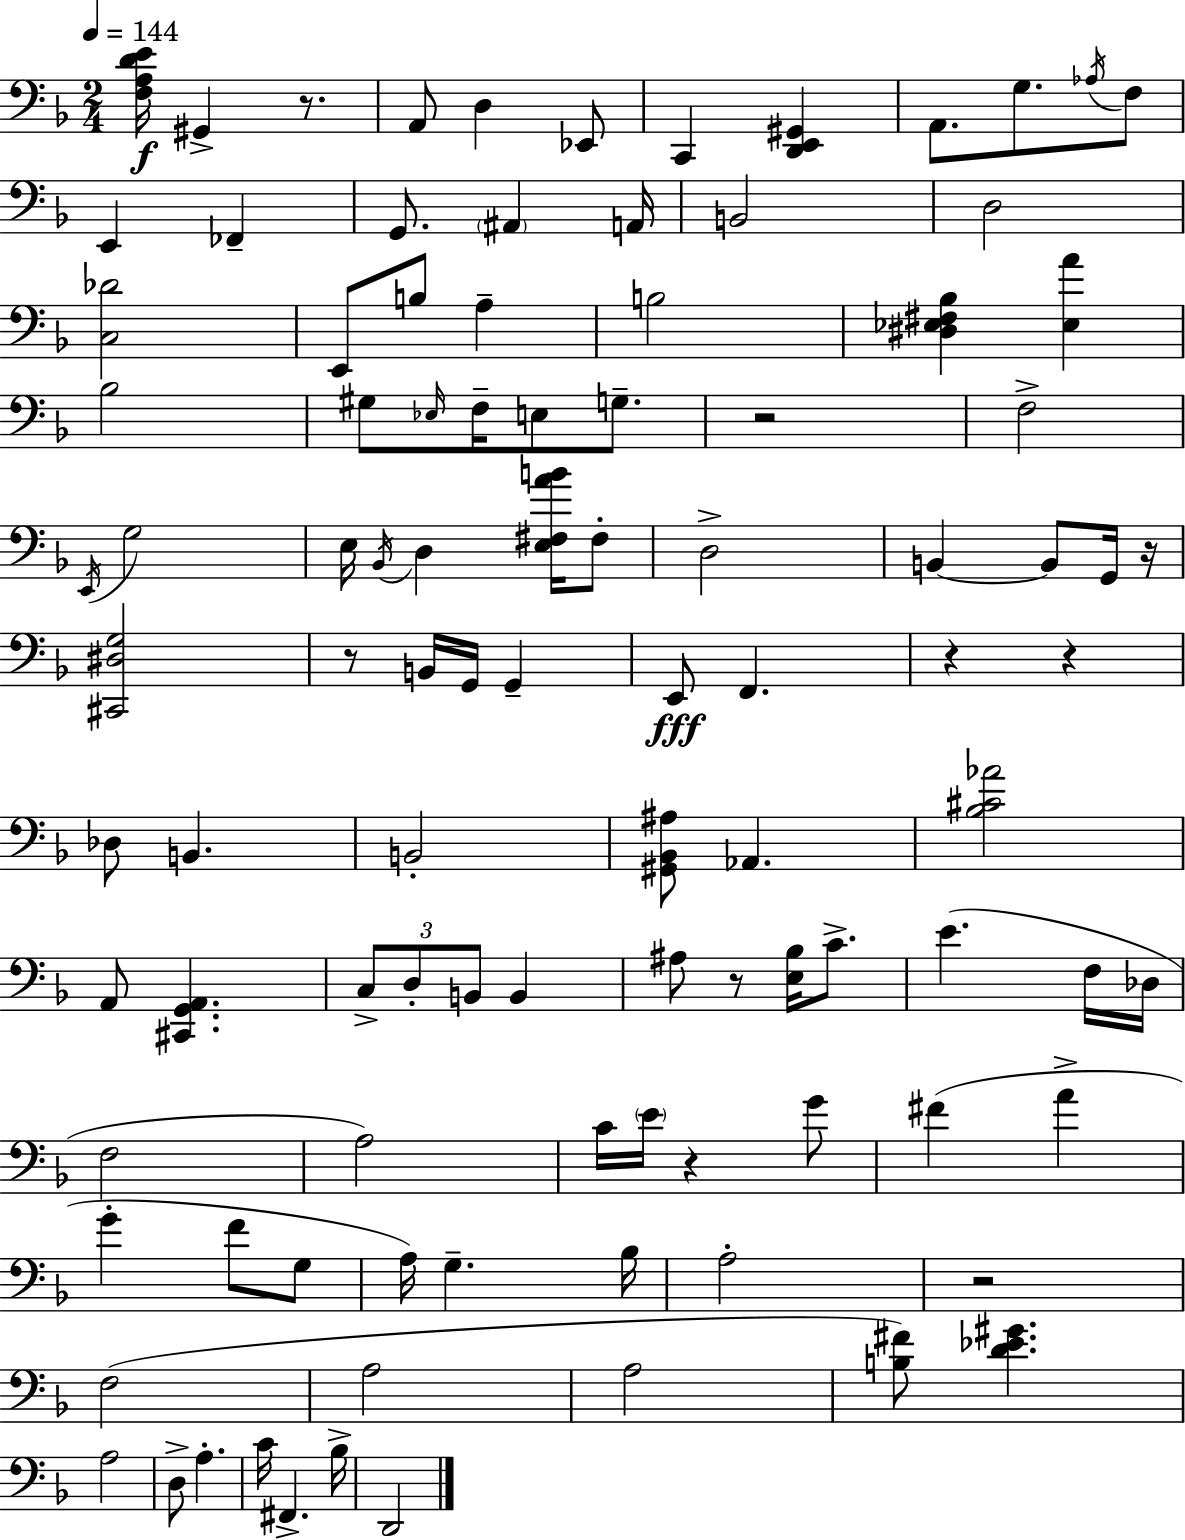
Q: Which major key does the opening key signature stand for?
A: F major